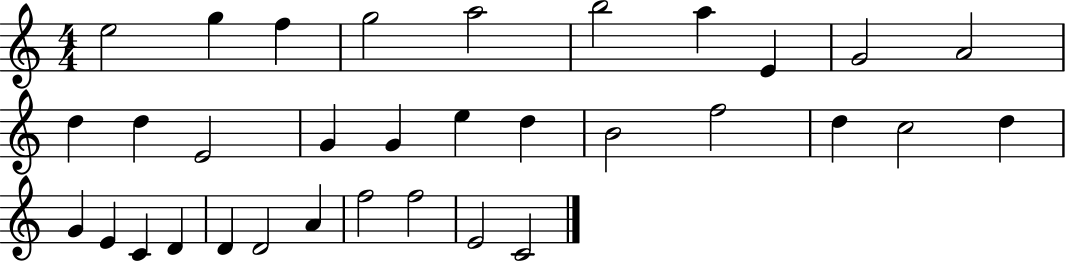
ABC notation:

X:1
T:
M:4/4
L:1/8
K:C
e4 g2 f2 | g4 a4 | b4 a2 E2 | G4 A4 |
d2 d2 E4 | G2 G2 e2 d2 | B4 f4 | d2 c4 d2 |
G2 E2 C2 D2 | D2 D4 A2 | f4 f4 | E4 C4 |]